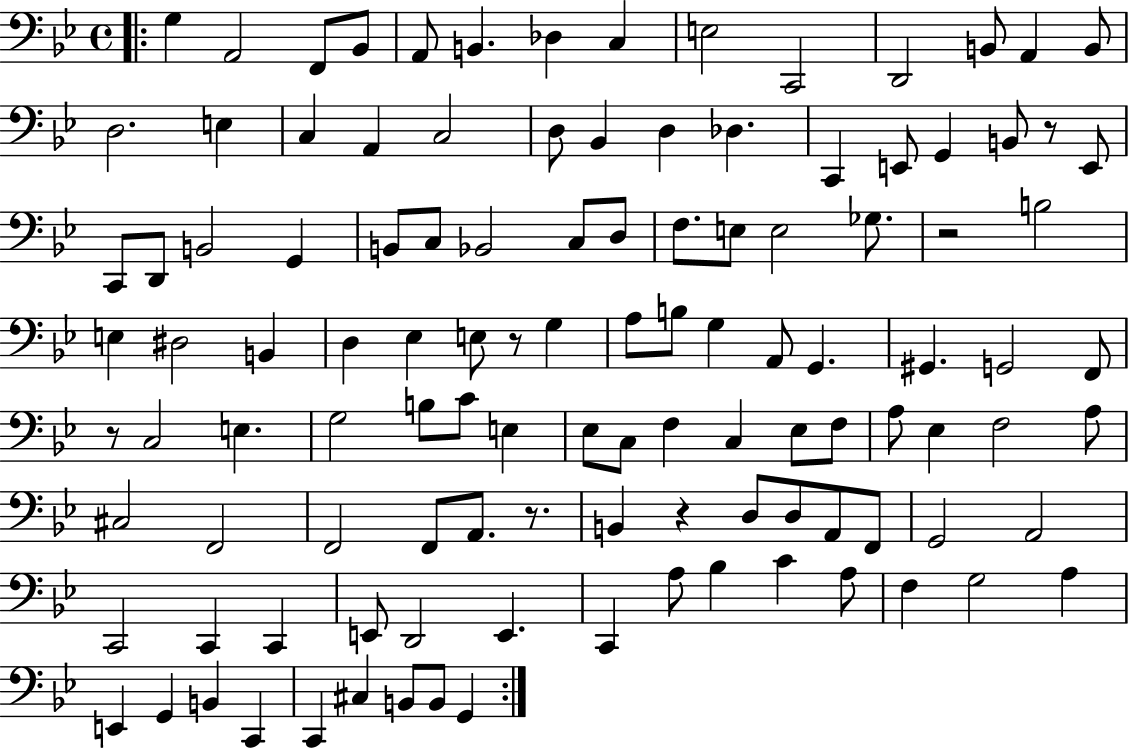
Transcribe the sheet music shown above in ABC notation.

X:1
T:
M:C
L:1/8
K:Bb clef=bass
|: G,2 A,,4 F,, B,, | A,, =B,,3 _D,2 C,2 | =E,4 C,,4 | D,,4 =B,, A,,2 =B,, |
D,6 =E,2 | C,2 A,,2 C,4 | D, B,,2 D,2 _D,3 | C,,2 =E,, G,,2 =B,, z =E,, |
C,, D,, =B,,4 G,,2 | =B,, C, _B,,4 C, D, | F,3/2 =E, =E,4 _G,3/2 | z4 =B,4 |
=E,2 ^D,4 =B,,2 | D,2 E,2 =E, z G,2 | A, =B, G,2 A,, G,,3 | ^G,,3 =G,,4 F,, |
z C,4 =E,3 | G,4 =B, C =E,2 | E, C, F,2 C,2 E, F, | A, E,2 F,4 A, |
^C,4 F,,4 | F,,4 F,, A,,3/2 z3/2 | =B,,2 z2 D, D, A,, F,, | G,,4 A,,4 |
C,,4 C,,2 C,,2 | =E,, D,,4 =E,,3 | C,,2 A, B,2 C2 A, | F,2 G,4 A,2 |
=E,,2 G,,2 =B,,2 C,,2 | C,,2 ^C,2 =B,, =B,, G,,2 :|